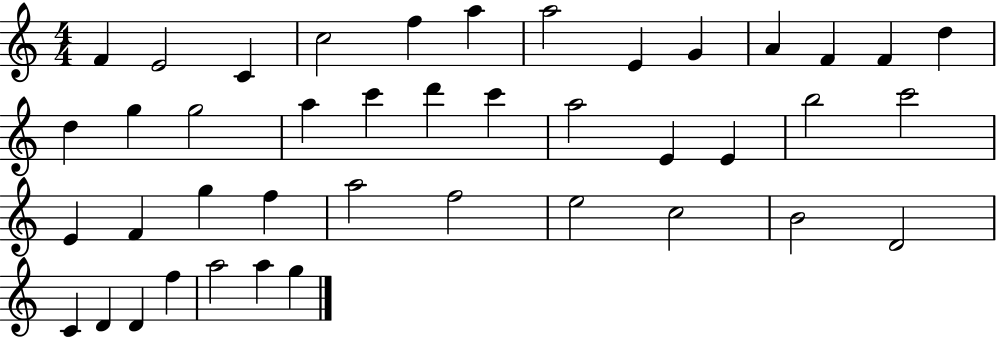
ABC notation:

X:1
T:
M:4/4
L:1/8
K:C
F2 E4 C2 | c4 f2 a2 | a4 E2 G2 | A2 F2 F2 d2 |
d2 g2 g4 | a2 c'2 d'2 c'2 | a4 E2 E2 | b4 c'4 |
E2 F2 g2 f2 | a4 f4 | e4 c4 | B4 D4 |
C2 D2 D2 f2 | a4 a2 g2 |]